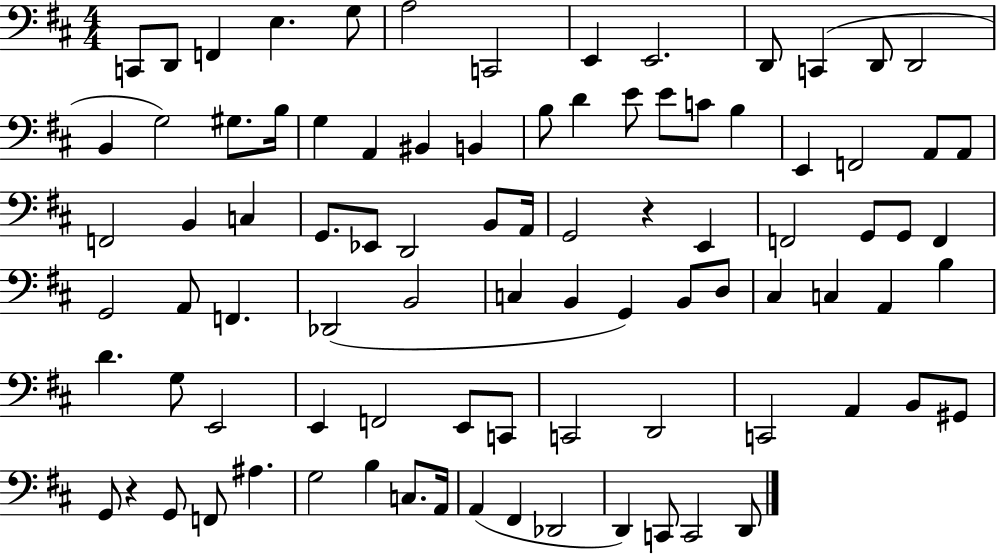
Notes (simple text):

C2/e D2/e F2/q E3/q. G3/e A3/h C2/h E2/q E2/h. D2/e C2/q D2/e D2/h B2/q G3/h G#3/e. B3/s G3/q A2/q B#2/q B2/q B3/e D4/q E4/e E4/e C4/e B3/q E2/q F2/h A2/e A2/e F2/h B2/q C3/q G2/e. Eb2/e D2/h B2/e A2/s G2/h R/q E2/q F2/h G2/e G2/e F2/q G2/h A2/e F2/q. Db2/h B2/h C3/q B2/q G2/q B2/e D3/e C#3/q C3/q A2/q B3/q D4/q. G3/e E2/h E2/q F2/h E2/e C2/e C2/h D2/h C2/h A2/q B2/e G#2/e G2/e R/q G2/e F2/e A#3/q. G3/h B3/q C3/e. A2/s A2/q F#2/q Db2/h D2/q C2/e C2/h D2/e